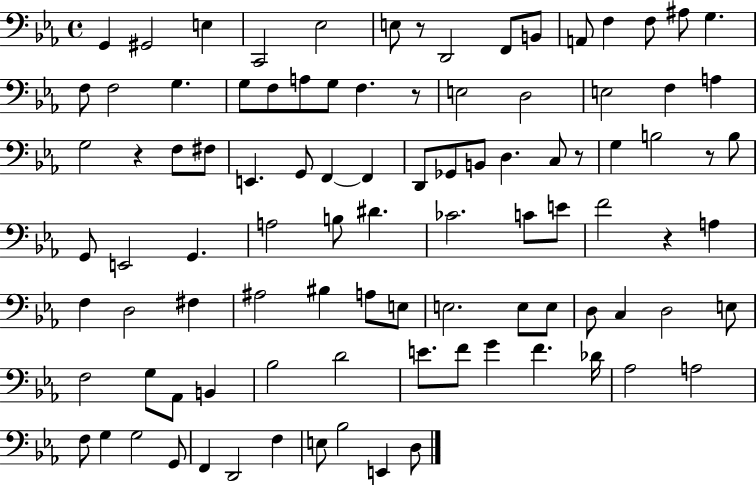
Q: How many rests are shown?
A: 6